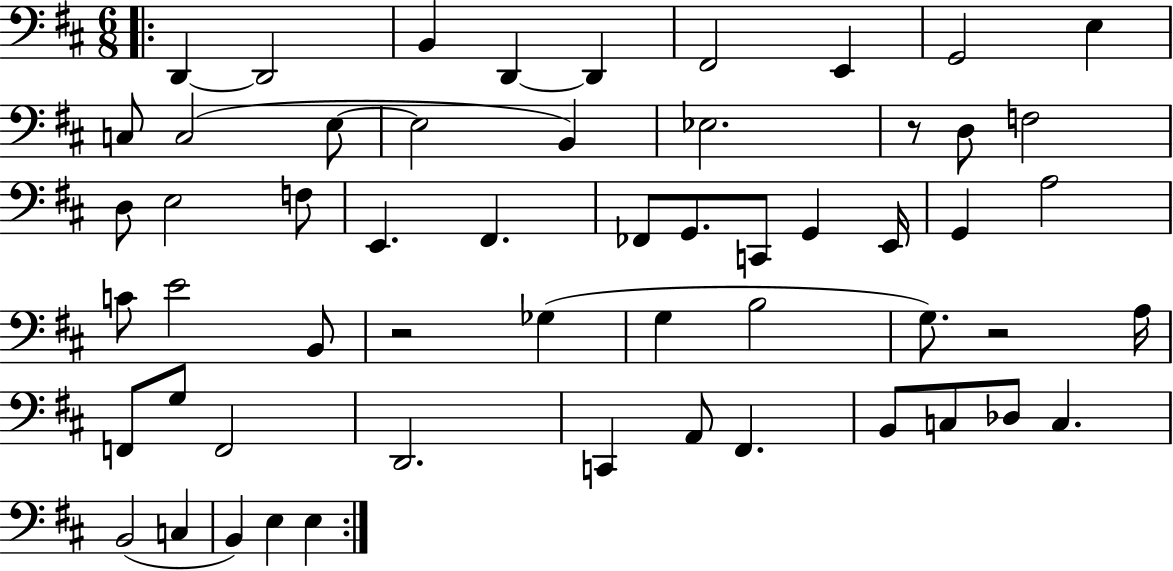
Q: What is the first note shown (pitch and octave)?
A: D2